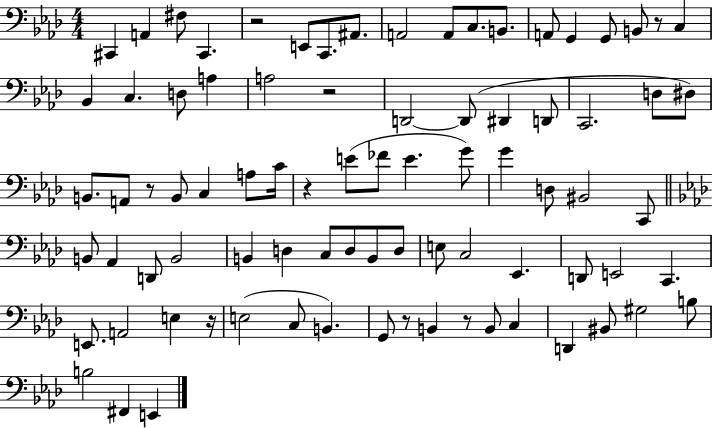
C#2/q A2/q F#3/e C#2/q. R/h E2/e C2/e. A#2/e. A2/h A2/e C3/e. B2/e. A2/e G2/q G2/e B2/e R/e C3/q Bb2/q C3/q. D3/e A3/q A3/h R/h D2/h D2/e D#2/q D2/e C2/h. D3/e D#3/e B2/e. A2/e R/e B2/e C3/q A3/e C4/s R/q E4/e Fb4/e E4/q. G4/e G4/q D3/e B#2/h C2/e B2/e Ab2/q D2/e B2/h B2/q D3/q C3/e D3/e B2/e D3/e E3/e C3/h Eb2/q. D2/e E2/h C2/q. E2/e. A2/h E3/q R/s E3/h C3/e B2/q. G2/e R/e B2/q R/e B2/e C3/q D2/q B#2/e G#3/h B3/e B3/h F#2/q E2/q